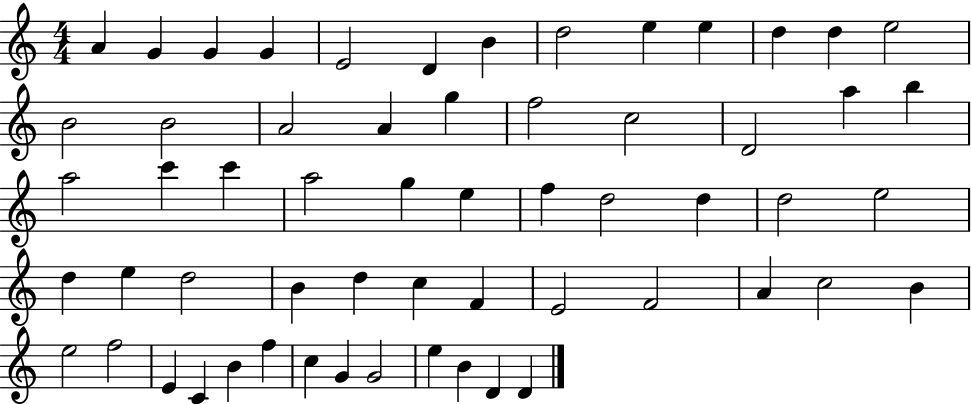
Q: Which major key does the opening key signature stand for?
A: C major